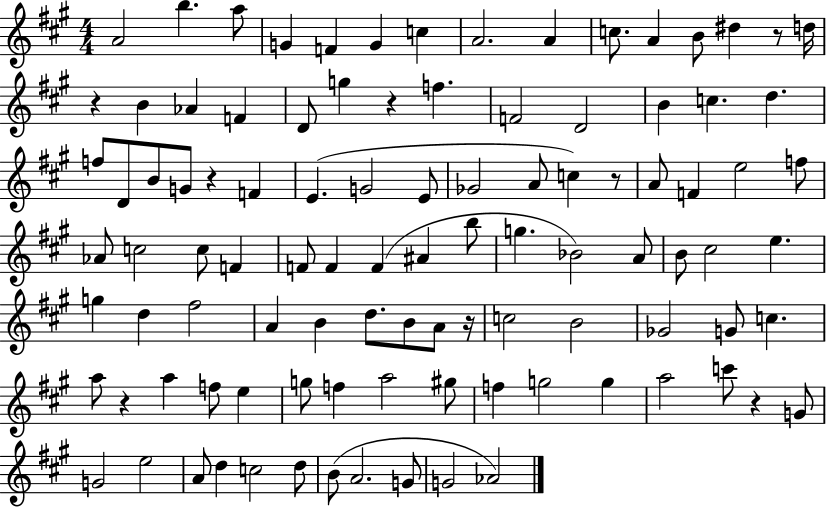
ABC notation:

X:1
T:
M:4/4
L:1/8
K:A
A4 b3 a | =G2 =F2 =G2 =c2 | A6 A2 | =c3/2 A2 B ^d2 z =d/2 |
z2 B2 _A2 =F2 | D =g2 z2 =f3 | =F4 D4 | B2 =c3 d3 |
=f D B =G z2 =F2 | (E3 =G4 E | _G4 A =c2) z | A =F2 e4 =f |
_A =c4 =c =F2 | =F =F2 (=F2 ^A2 b | =g3 _B4) A | B c4 e3 |
=g2 d2 f4 | A2 B2 d3/2 B A z/2 | =c4 B4 | _G4 =G =c3 |
a z2 a2 =f e2 | =g =f2 a4 ^g | =f2 =g4 =g2 | a4 =c' z2 =G |
=G4 e4 | A d2 =c4 d | (B A6 =G | =G4 _A4) |]